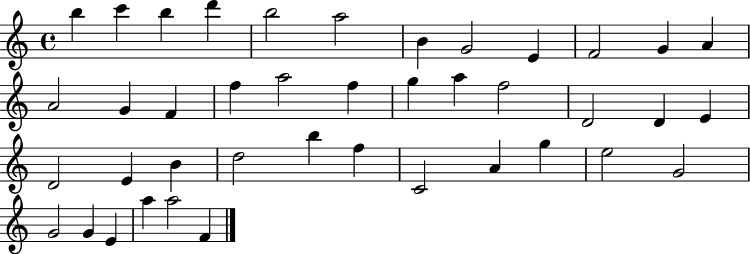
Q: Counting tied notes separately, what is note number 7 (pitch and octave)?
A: B4